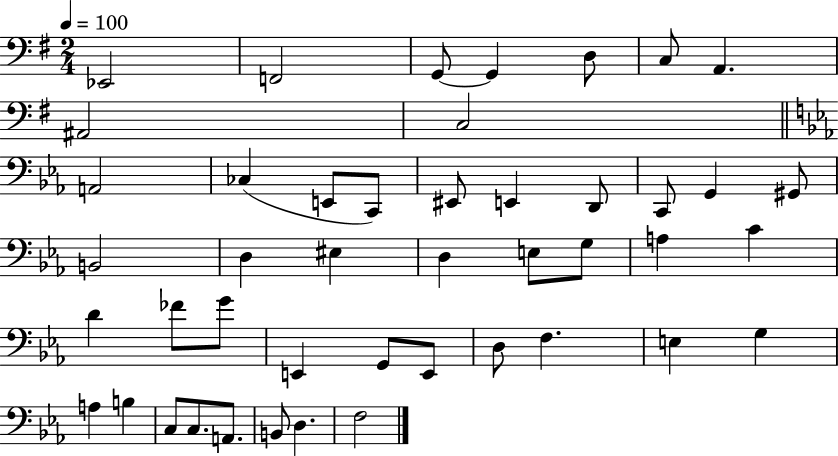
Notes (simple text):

Eb2/h F2/h G2/e G2/q D3/e C3/e A2/q. A#2/h C3/h A2/h Cb3/q E2/e C2/e E#2/e E2/q D2/e C2/e G2/q G#2/e B2/h D3/q E#3/q D3/q E3/e G3/e A3/q C4/q D4/q Fb4/e G4/e E2/q G2/e E2/e D3/e F3/q. E3/q G3/q A3/q B3/q C3/e C3/e. A2/e. B2/e D3/q. F3/h